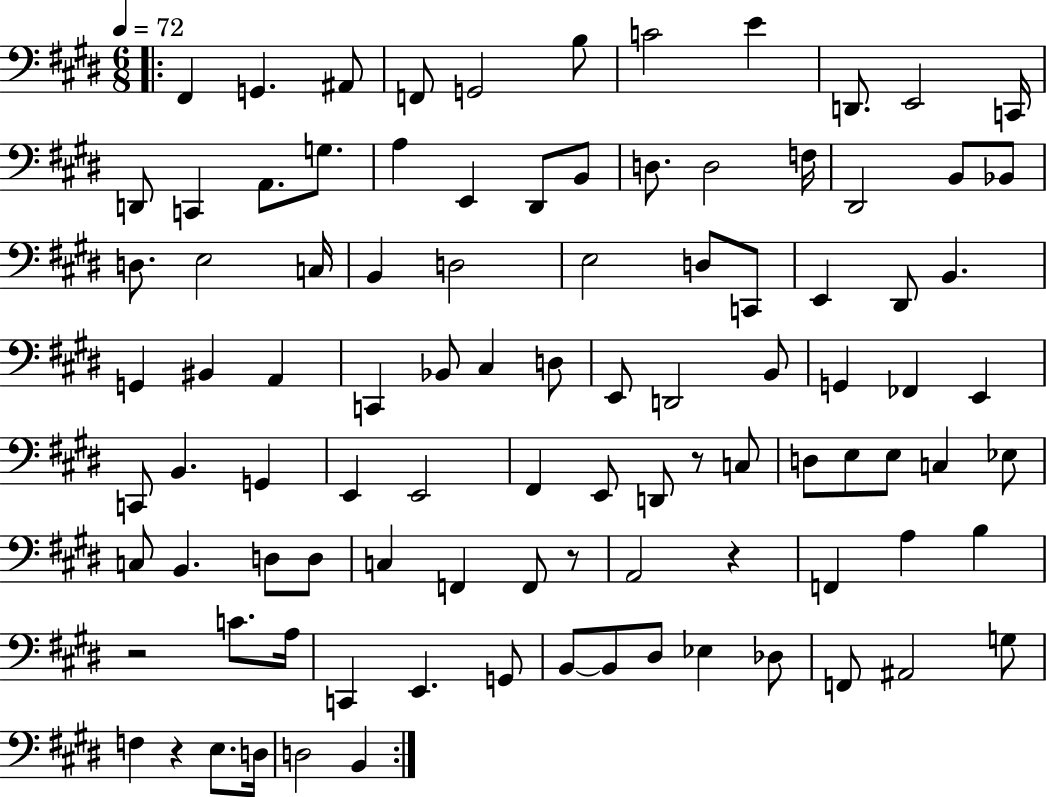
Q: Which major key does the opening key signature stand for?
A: E major